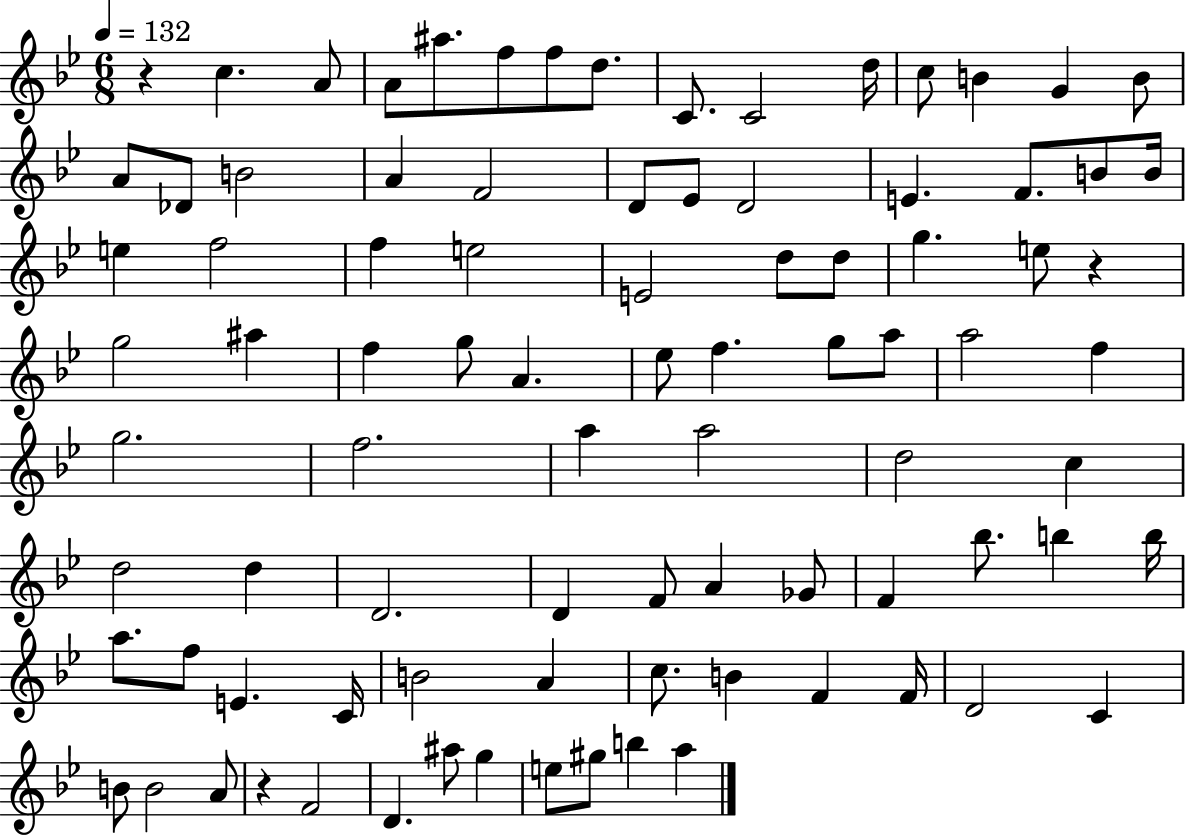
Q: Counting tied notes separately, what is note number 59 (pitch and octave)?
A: Gb4